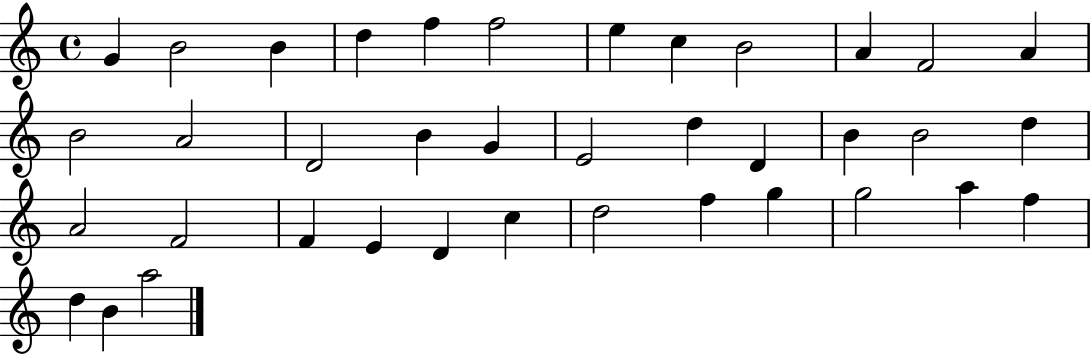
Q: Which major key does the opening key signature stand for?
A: C major